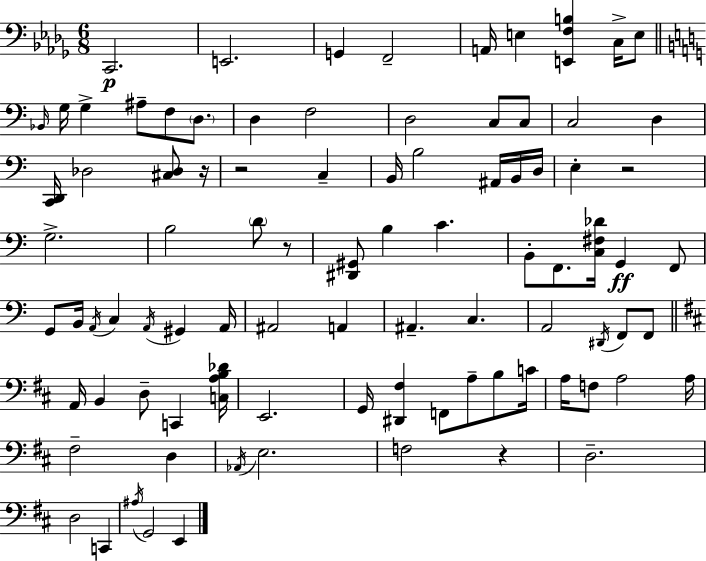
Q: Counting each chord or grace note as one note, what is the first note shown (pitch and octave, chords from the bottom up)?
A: C2